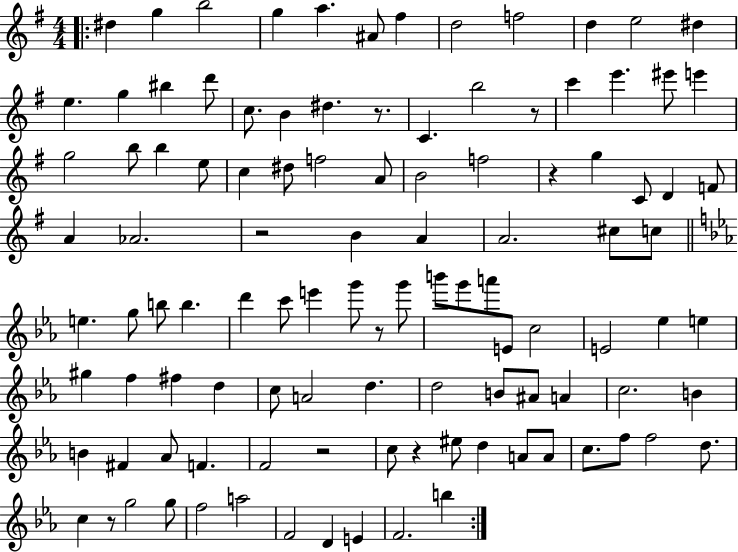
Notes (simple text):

D#5/q G5/q B5/h G5/q A5/q. A#4/e F#5/q D5/h F5/h D5/q E5/h D#5/q E5/q. G5/q B#5/q D6/e C5/e. B4/q D#5/q. R/e. C4/q. B5/h R/e C6/q E6/q. E#6/e E6/q G5/h B5/e B5/q E5/e C5/q D#5/e F5/h A4/e B4/h F5/h R/q G5/q C4/e D4/q F4/e A4/q Ab4/h. R/h B4/q A4/q A4/h. C#5/e C5/e E5/q. G5/e B5/e B5/q. D6/q C6/e E6/q G6/e R/e G6/e B6/e G6/e A6/e E4/e C5/h E4/h Eb5/q E5/q G#5/q F5/q F#5/q D5/q C5/e A4/h D5/q. D5/h B4/e A#4/e A4/q C5/h. B4/q B4/q F#4/q Ab4/e F4/q. F4/h R/h C5/e R/q E#5/e D5/q A4/e A4/e C5/e. F5/e F5/h D5/e. C5/q R/e G5/h G5/e F5/h A5/h F4/h D4/q E4/q F4/h. B5/q